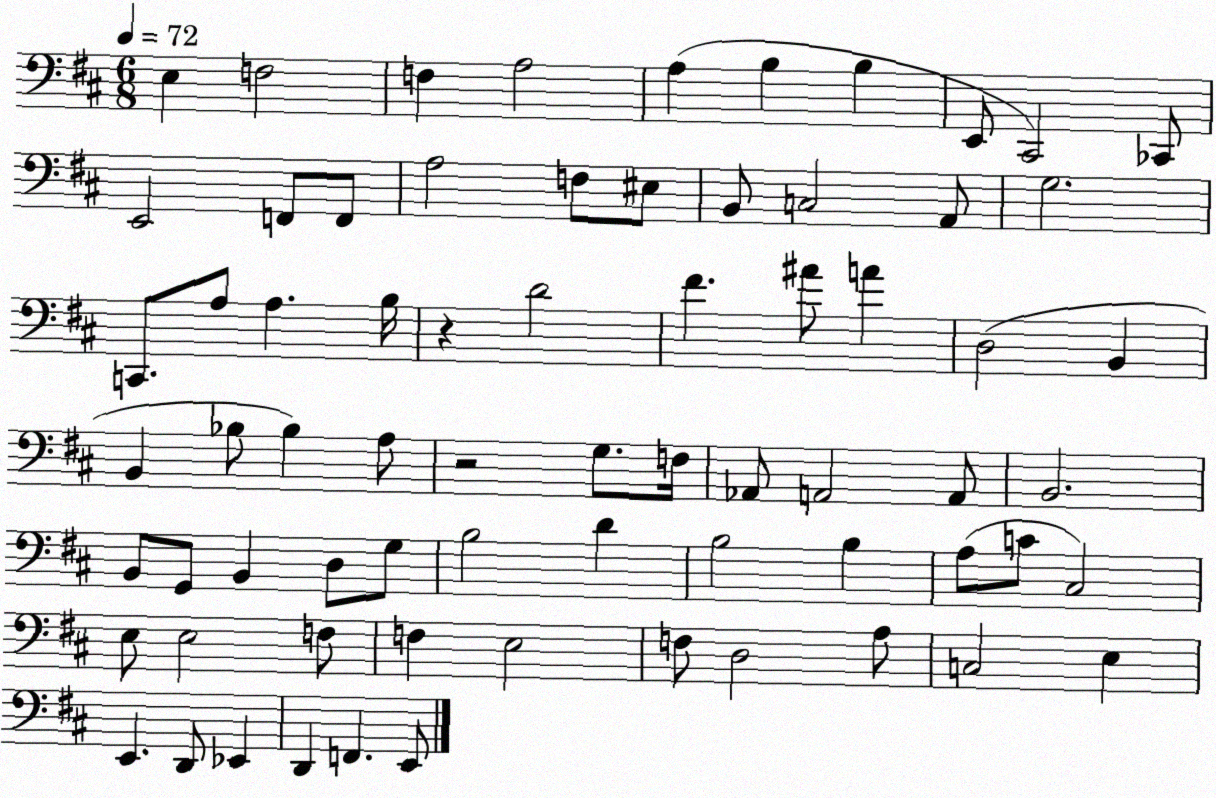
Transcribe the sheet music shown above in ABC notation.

X:1
T:
M:6/8
L:1/8
Q:1/4=72
K:D clef=bass
E,2 =F,4 | =F,2 A,4 | (A,2 B,2 B,2 | E,, C,,4) _C,, |
E,,4 =F,, =F,, | A,4 =F, ^E, | B,, =C,4 A,, | G,6 |
=C,,3/2 A, A,3 B,/2 | z2 D4 | F3 ^A =A2 | (D,4 B,,2 |
B,,2 _B, _B,2) A, | z4 G,3/2 =F,/2 | _A,, =A,,4 =A,, | B,,6 |
B,, G,, B,,2 D, G, | B,4 D2 | B,4 B,2 | (A, =C ^C,4) |
E, E,4 =F, | =F,2 E,4 | =F, D,4 A, | =C,4 E,2 |
E,,3 D,, _E,,2 | D,,2 =F,,3 E,, |]